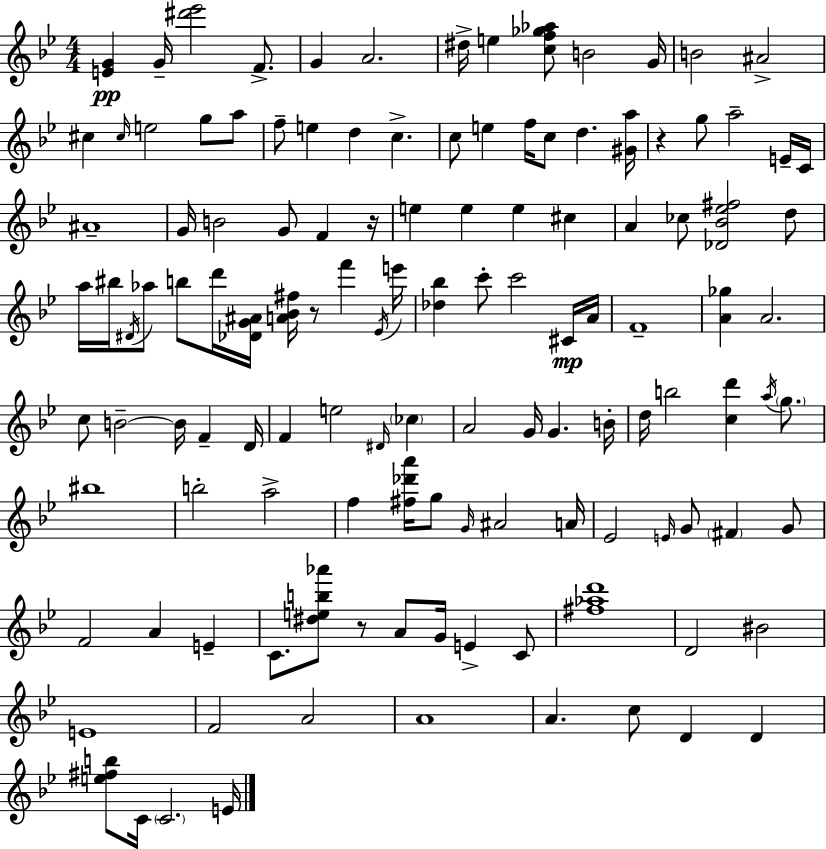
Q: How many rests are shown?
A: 4